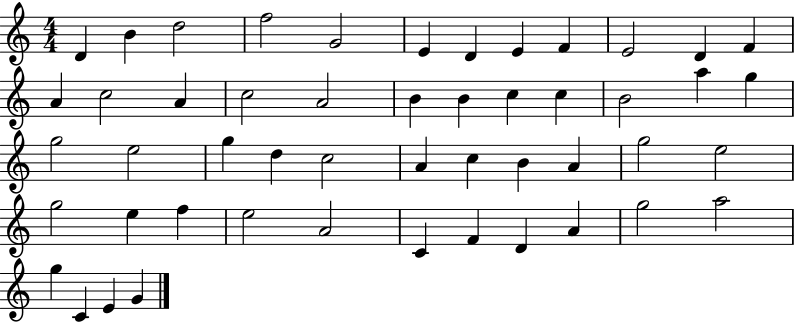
{
  \clef treble
  \numericTimeSignature
  \time 4/4
  \key c \major
  d'4 b'4 d''2 | f''2 g'2 | e'4 d'4 e'4 f'4 | e'2 d'4 f'4 | \break a'4 c''2 a'4 | c''2 a'2 | b'4 b'4 c''4 c''4 | b'2 a''4 g''4 | \break g''2 e''2 | g''4 d''4 c''2 | a'4 c''4 b'4 a'4 | g''2 e''2 | \break g''2 e''4 f''4 | e''2 a'2 | c'4 f'4 d'4 a'4 | g''2 a''2 | \break g''4 c'4 e'4 g'4 | \bar "|."
}